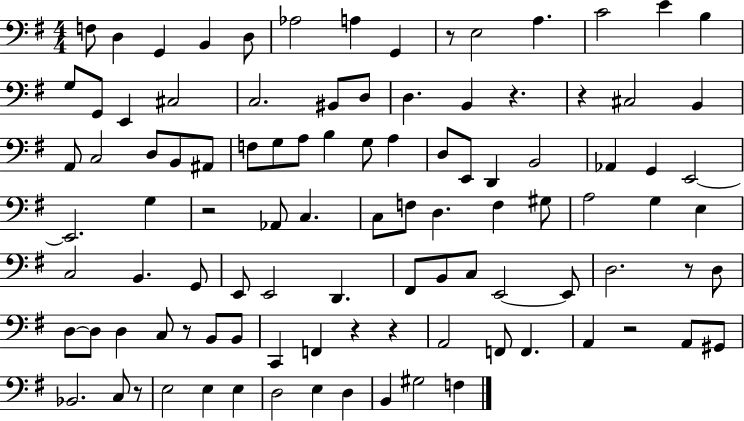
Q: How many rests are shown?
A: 10